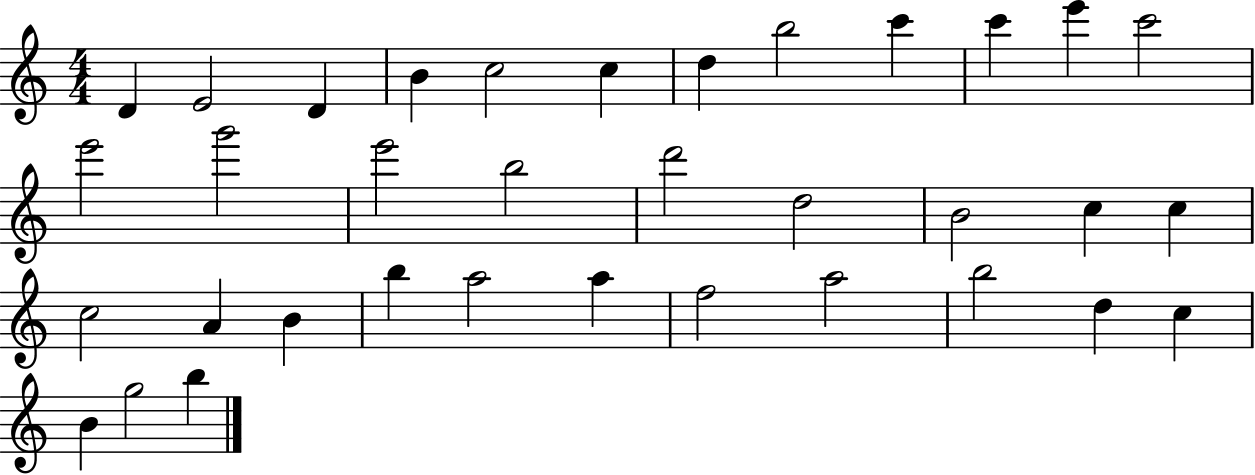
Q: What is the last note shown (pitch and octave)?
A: B5